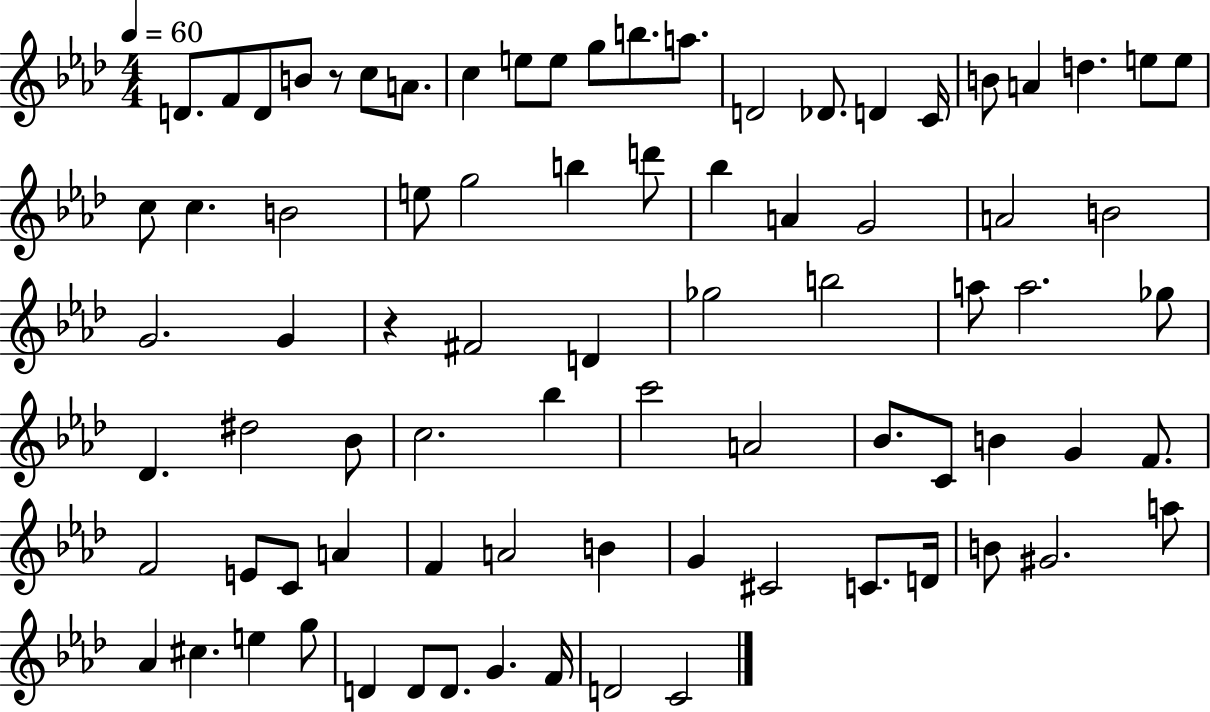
X:1
T:
M:4/4
L:1/8
Q:1/4=60
K:Ab
=D3/2 F =D =B z c =A3/2 | c2 =e =e g =b3/2 =a3/2 | =D4 _D3/2 =D2 C/2 | =B =A2 =d3 =e =e |
c c3 =B4 | =e g4 =b2 =d' | b2 =A2 G4 | =A4 =B4 |
G6 G2 | z2 ^F4 =D2 | _g4 =b4 | =a =a6 _g |
D3 ^d4 B | c6 b2 | c'4 =A4 | B3/2 C =B2 G2 F3/2 |
F4 =E C =A2 | F2 =A4 =B2 | G2 ^C4 =C3/2 =D/2 | =B ^G6 =a |
A2 ^c3 =e2 g | =D2 =D =D3/2 G3 F/2 | =D4 C4 |]